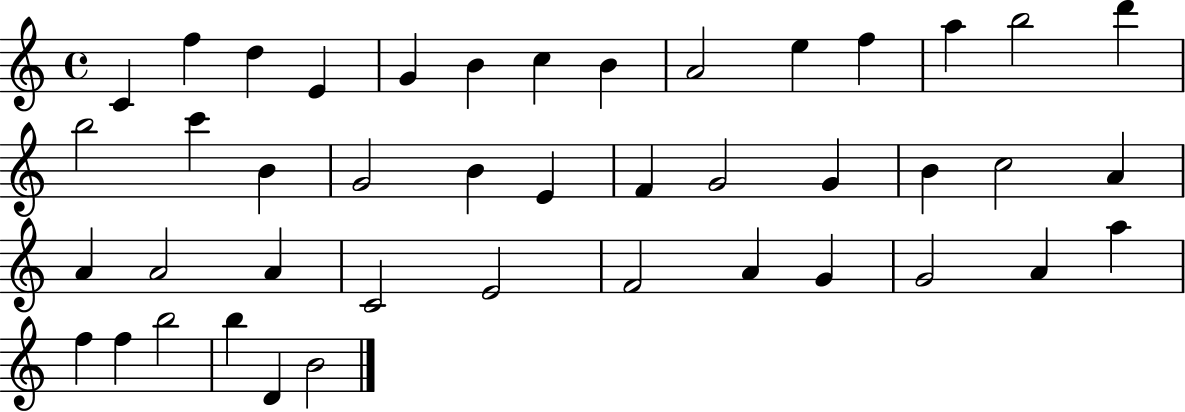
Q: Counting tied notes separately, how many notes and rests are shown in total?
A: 43